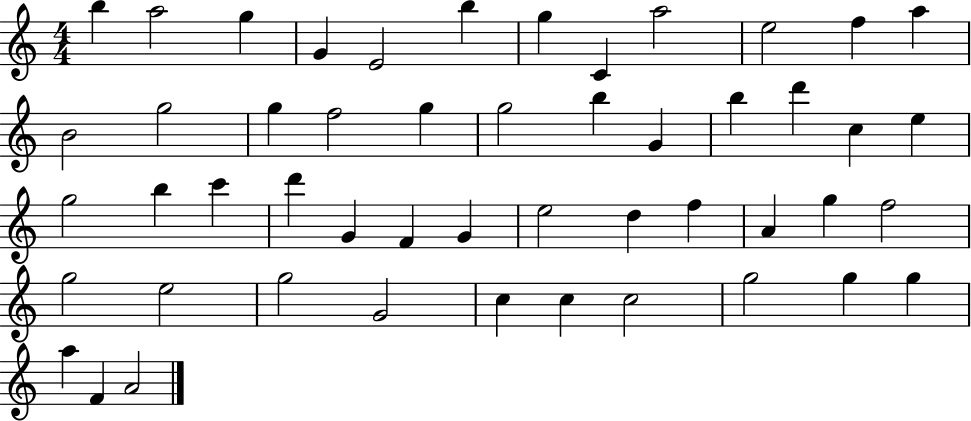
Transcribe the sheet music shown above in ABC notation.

X:1
T:
M:4/4
L:1/8
K:C
b2 a4 g2 | G2 E4 b2 | g2 C2 a4 | e4 f2 a2 |
B4 g4 | g2 f4 g2 | g4 b2 G2 | b2 d'2 c2 e2 |
g4 b2 c'2 | d'2 G2 F2 G2 | e4 d2 f2 | A2 g2 f4 |
g4 e4 | g4 G4 | c2 c2 c4 | g4 g2 g2 |
a2 F2 A4 |]